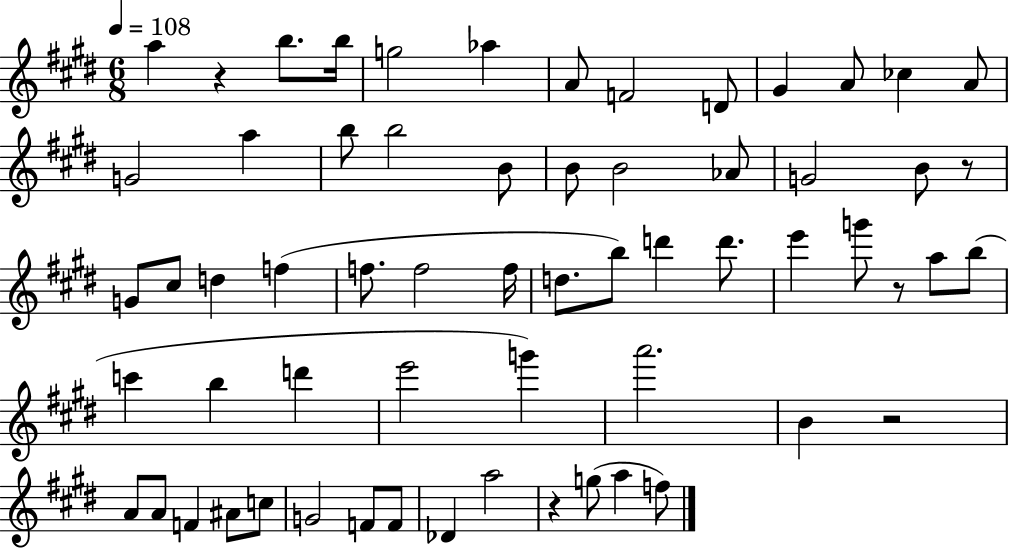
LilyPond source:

{
  \clef treble
  \numericTimeSignature
  \time 6/8
  \key e \major
  \tempo 4 = 108
  a''4 r4 b''8. b''16 | g''2 aes''4 | a'8 f'2 d'8 | gis'4 a'8 ces''4 a'8 | \break g'2 a''4 | b''8 b''2 b'8 | b'8 b'2 aes'8 | g'2 b'8 r8 | \break g'8 cis''8 d''4 f''4( | f''8. f''2 f''16 | d''8. b''8) d'''4 d'''8. | e'''4 g'''8 r8 a''8 b''8( | \break c'''4 b''4 d'''4 | e'''2 g'''4) | a'''2. | b'4 r2 | \break a'8 a'8 f'4 ais'8 c''8 | g'2 f'8 f'8 | des'4 a''2 | r4 g''8( a''4 f''8) | \break \bar "|."
}